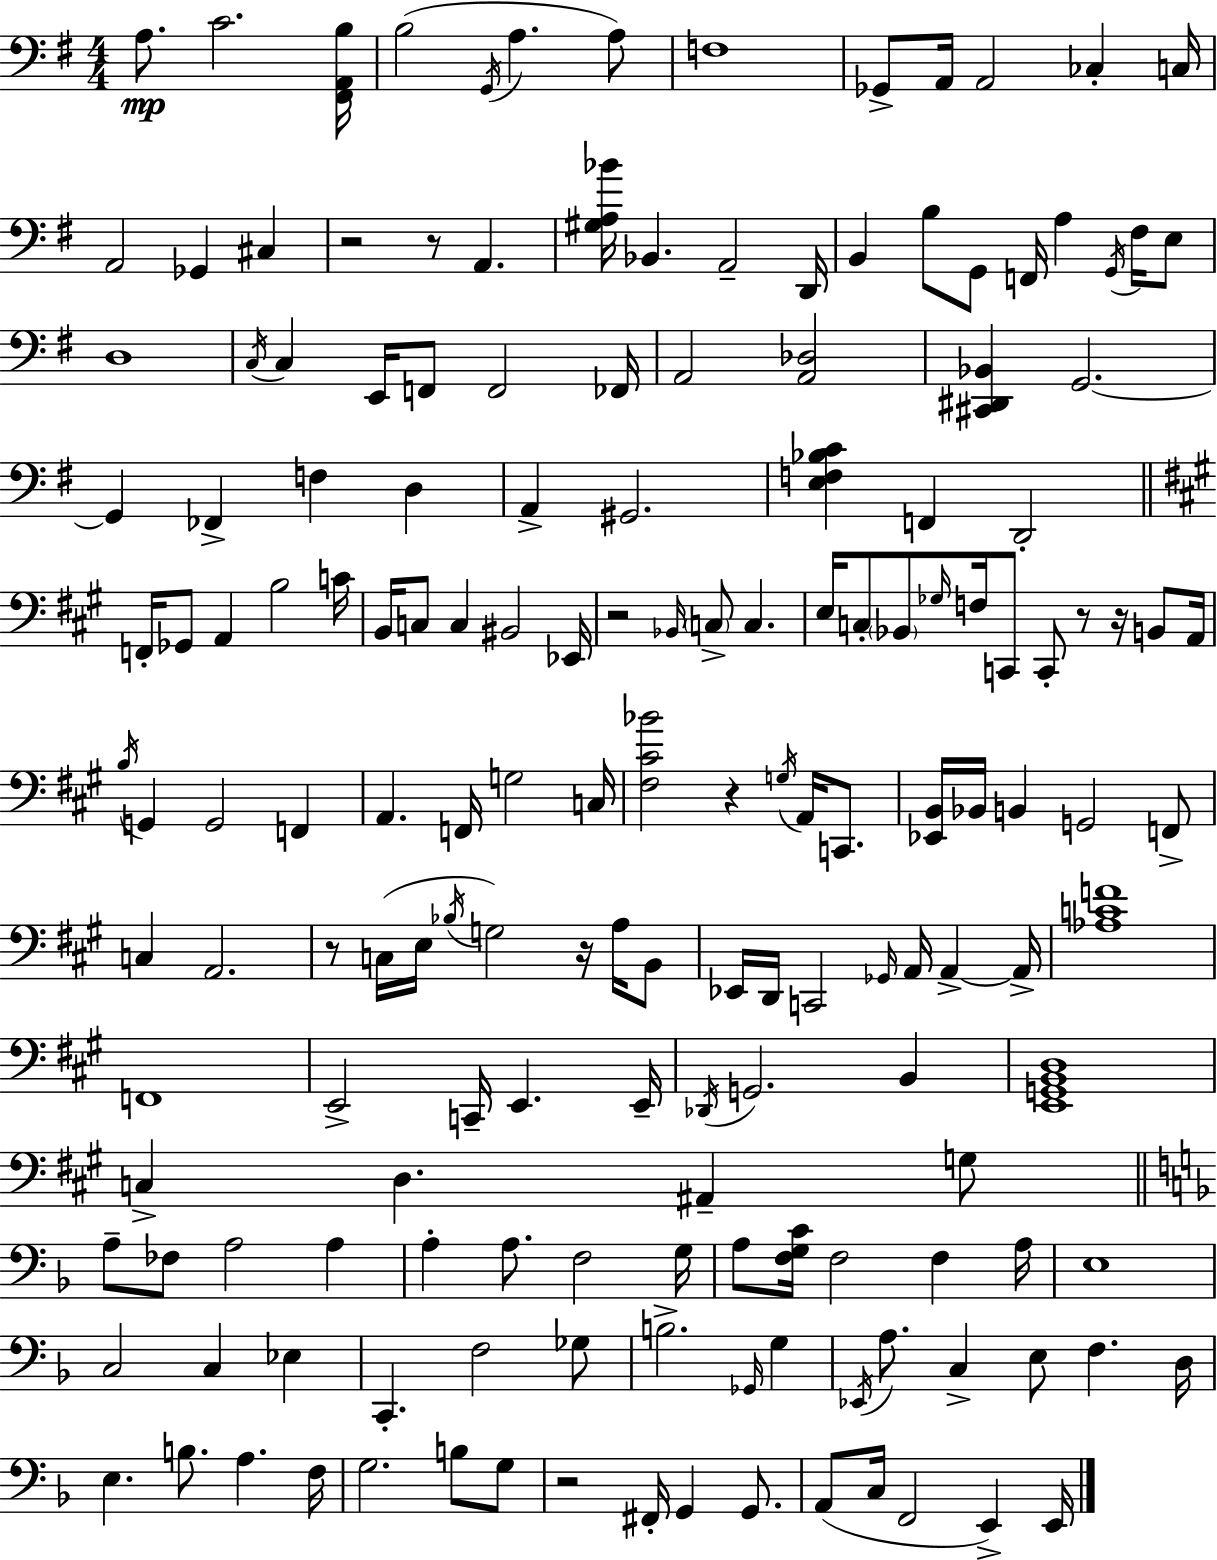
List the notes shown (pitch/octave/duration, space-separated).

A3/e. C4/h. [F#2,A2,B3]/s B3/h {G2/s} A3/q. A3/e F3/w Gb2/e A2/s A2/h Cb3/q C3/s A2/h Gb2/q C#3/q R/h R/e A2/q. [G#3,A3,Bb4]/s Bb2/q. A2/h D2/s B2/q B3/e G2/e F2/s A3/q {G2/s} F#3/s E3/e D3/w {C3/s} C3/q E2/s F2/e F2/h Fb2/s A2/h [A2,Db3]/h [C#2,D#2,Bb2]/q G2/h. G2/q Fb2/q F3/q D3/q A2/q G#2/h. [E3,F3,Bb3,C4]/q F2/q D2/h F2/s Gb2/e A2/q B3/h C4/s B2/s C3/e C3/q B#2/h Eb2/s R/h {Bb2/s} C3/e C3/q. E3/s C3/e Bb2/e {Gb3/s} F3/s C2/e C2/e R/e R/s B2/e A2/s {B3/s} G2/q G2/h F2/q A2/q. F2/s G3/h C3/s [F#3,C#4,Bb4]/h R/q {G3/s} A2/s C2/e. [Eb2,B2]/s Bb2/s B2/q G2/h F2/e C3/q A2/h. R/e C3/s E3/s {Bb3/s} G3/h R/s A3/s B2/e Eb2/s D2/s C2/h {Gb2/s} A2/s A2/q A2/s [Ab3,C4,F4]/w F2/w E2/h C2/s E2/q. E2/s {Db2/s} G2/h. B2/q [E2,G2,B2,D3]/w C3/q D3/q. A#2/q G3/e A3/e Fb3/e A3/h A3/q A3/q A3/e. F3/h G3/s A3/e [F3,G3,C4]/s F3/h F3/q A3/s E3/w C3/h C3/q Eb3/q C2/q. F3/h Gb3/e B3/h. {Gb2/s} G3/q {Eb2/s} A3/e. C3/q E3/e F3/q. D3/s E3/q. B3/e. A3/q. F3/s G3/h. B3/e G3/e R/h F#2/s G2/q G2/e. A2/e C3/s F2/h E2/q E2/s